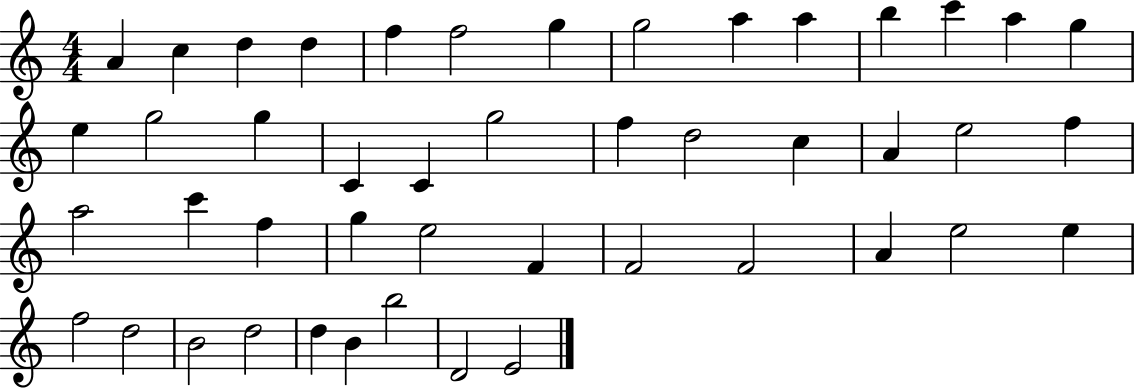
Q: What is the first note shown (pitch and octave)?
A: A4